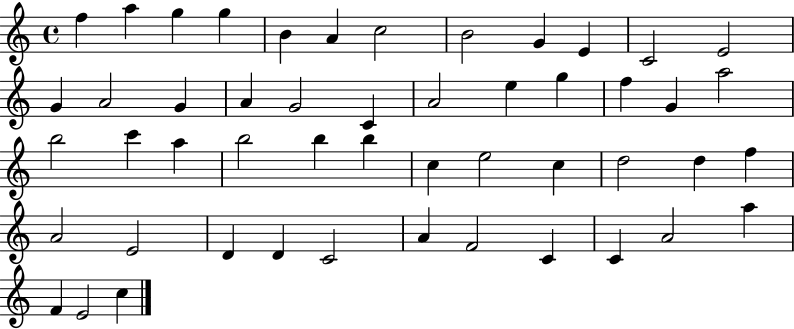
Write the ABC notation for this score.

X:1
T:
M:C
L:1/8
K:C
f2 a2 g2 g2 | B2 A2 c4 | B4 G2 E2 | C4 E4 |
G2 A4 G2 | A2 G4 C2 | A4 e2 g2 | f2 G2 a4 |
b4 c'2 a2 | b4 b2 b2 | c2 e4 c2 | d4 d2 f2 |
A4 E4 | D2 D2 C4 | A2 F4 C2 | C2 A4 a2 |
F2 E4 c2 |]